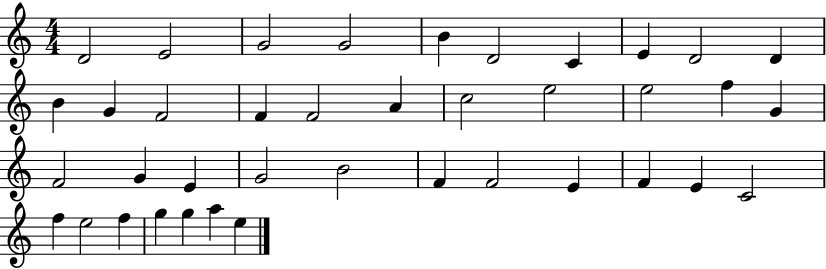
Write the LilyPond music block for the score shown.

{
  \clef treble
  \numericTimeSignature
  \time 4/4
  \key c \major
  d'2 e'2 | g'2 g'2 | b'4 d'2 c'4 | e'4 d'2 d'4 | \break b'4 g'4 f'2 | f'4 f'2 a'4 | c''2 e''2 | e''2 f''4 g'4 | \break f'2 g'4 e'4 | g'2 b'2 | f'4 f'2 e'4 | f'4 e'4 c'2 | \break f''4 e''2 f''4 | g''4 g''4 a''4 e''4 | \bar "|."
}